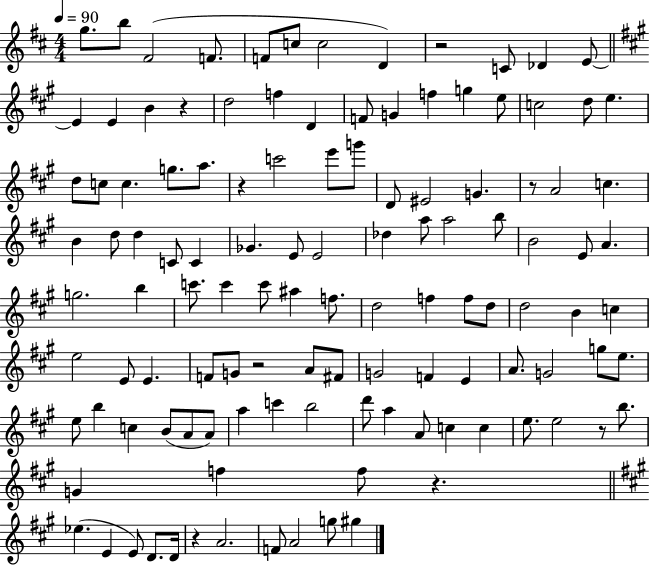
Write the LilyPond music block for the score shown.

{
  \clef treble
  \numericTimeSignature
  \time 4/4
  \key d \major
  \tempo 4 = 90
  g''8. b''8 fis'2( f'8. | f'8 c''8 c''2 d'4) | r2 c'8 des'4 e'8~ | \bar "||" \break \key a \major e'4 e'4 b'4 r4 | d''2 f''4 d'4 | f'8 g'4 f''4 g''4 e''8 | c''2 d''8 e''4. | \break d''8 c''8 c''4. g''8. a''8. | r4 c'''2 e'''8 g'''8 | d'8 eis'2 g'4. | r8 a'2 c''4. | \break b'4 d''8 d''4 c'8 c'4 | ges'4. e'8 e'2 | des''4 a''8 a''2 b''8 | b'2 e'8 a'4. | \break g''2. b''4 | c'''8. c'''4 c'''8 ais''4 f''8. | d''2 f''4 f''8 d''8 | d''2 b'4 c''4 | \break e''2 e'8 e'4. | f'8 g'8 r2 a'8 fis'8 | g'2 f'4 e'4 | a'8. g'2 g''8 e''8. | \break e''8 b''4 c''4 b'8( a'8 a'8) | a''4 c'''4 b''2 | d'''8 a''4 a'8 c''4 c''4 | e''8. e''2 r8 b''8. | \break g'4 f''4 f''8 r4. | \bar "||" \break \key a \major ees''4.( e'4 e'8) d'8. d'16 | r4 a'2. | f'8 a'2 g''8 gis''4 | \bar "|."
}